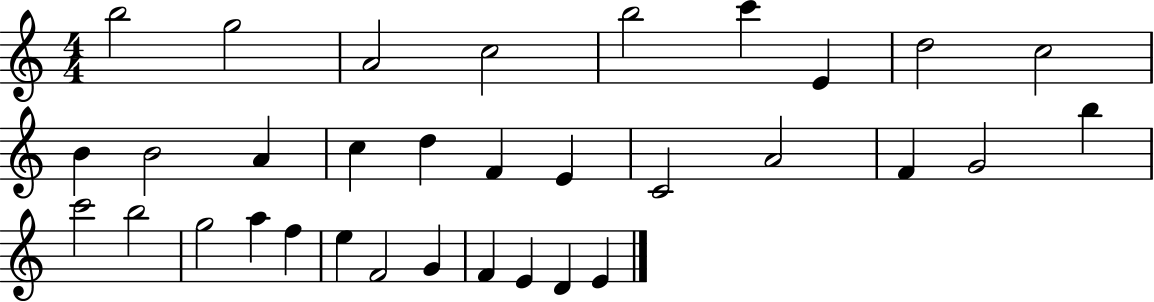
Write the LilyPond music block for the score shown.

{
  \clef treble
  \numericTimeSignature
  \time 4/4
  \key c \major
  b''2 g''2 | a'2 c''2 | b''2 c'''4 e'4 | d''2 c''2 | \break b'4 b'2 a'4 | c''4 d''4 f'4 e'4 | c'2 a'2 | f'4 g'2 b''4 | \break c'''2 b''2 | g''2 a''4 f''4 | e''4 f'2 g'4 | f'4 e'4 d'4 e'4 | \break \bar "|."
}